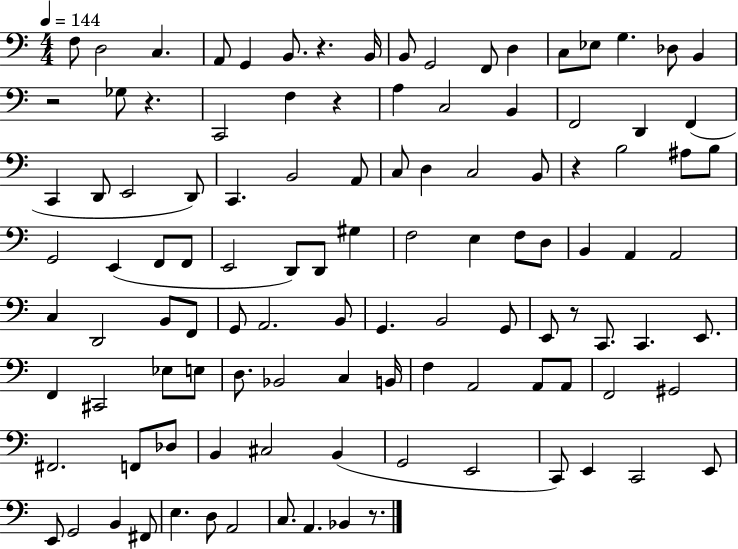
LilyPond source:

{
  \clef bass
  \numericTimeSignature
  \time 4/4
  \key c \major
  \tempo 4 = 144
  f8 d2 c4. | a,8 g,4 b,8. r4. b,16 | b,8 g,2 f,8 d4 | c8 ees8 g4. des8 b,4 | \break r2 ges8 r4. | c,2 f4 r4 | a4 c2 b,4 | f,2 d,4 f,4( | \break c,4 d,8 e,2 d,8) | c,4. b,2 a,8 | c8 d4 c2 b,8 | r4 b2 ais8 b8 | \break g,2 e,4( f,8 f,8 | e,2 d,8) d,8 gis4 | f2 e4 f8 d8 | b,4 a,4 a,2 | \break c4 d,2 b,8 f,8 | g,8 a,2. b,8 | g,4. b,2 g,8 | e,8 r8 c,8. c,4. e,8. | \break f,4 cis,2 ees8 e8 | d8. bes,2 c4 b,16 | f4 a,2 a,8 a,8 | f,2 gis,2 | \break fis,2. f,8 des8 | b,4 cis2 b,4( | g,2 e,2 | c,8) e,4 c,2 e,8 | \break e,8 g,2 b,4 fis,8 | e4. d8 a,2 | c8. a,4. bes,4 r8. | \bar "|."
}